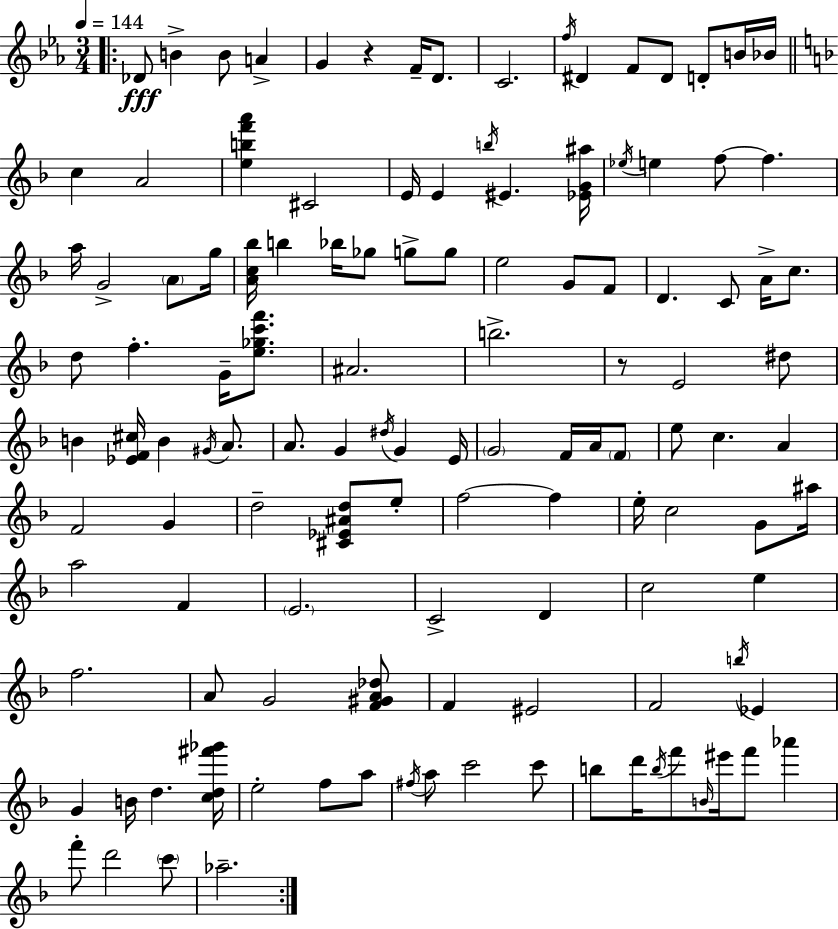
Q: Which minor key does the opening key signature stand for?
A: C minor